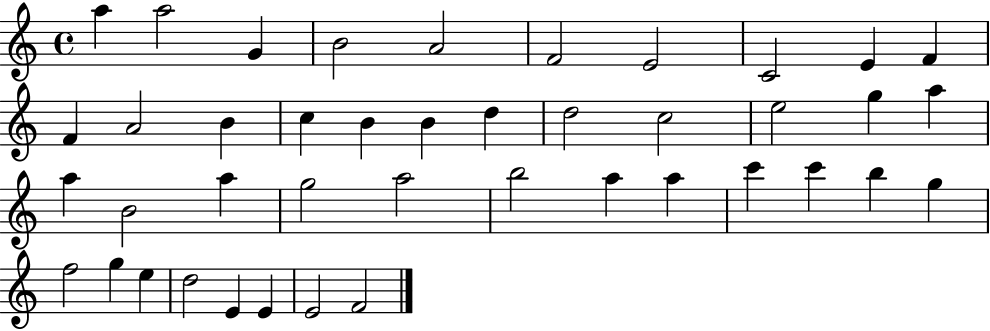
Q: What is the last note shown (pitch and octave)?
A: F4